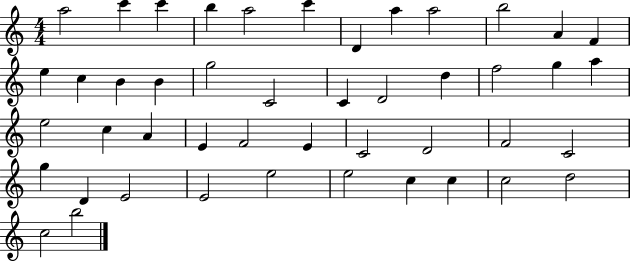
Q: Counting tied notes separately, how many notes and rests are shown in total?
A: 46